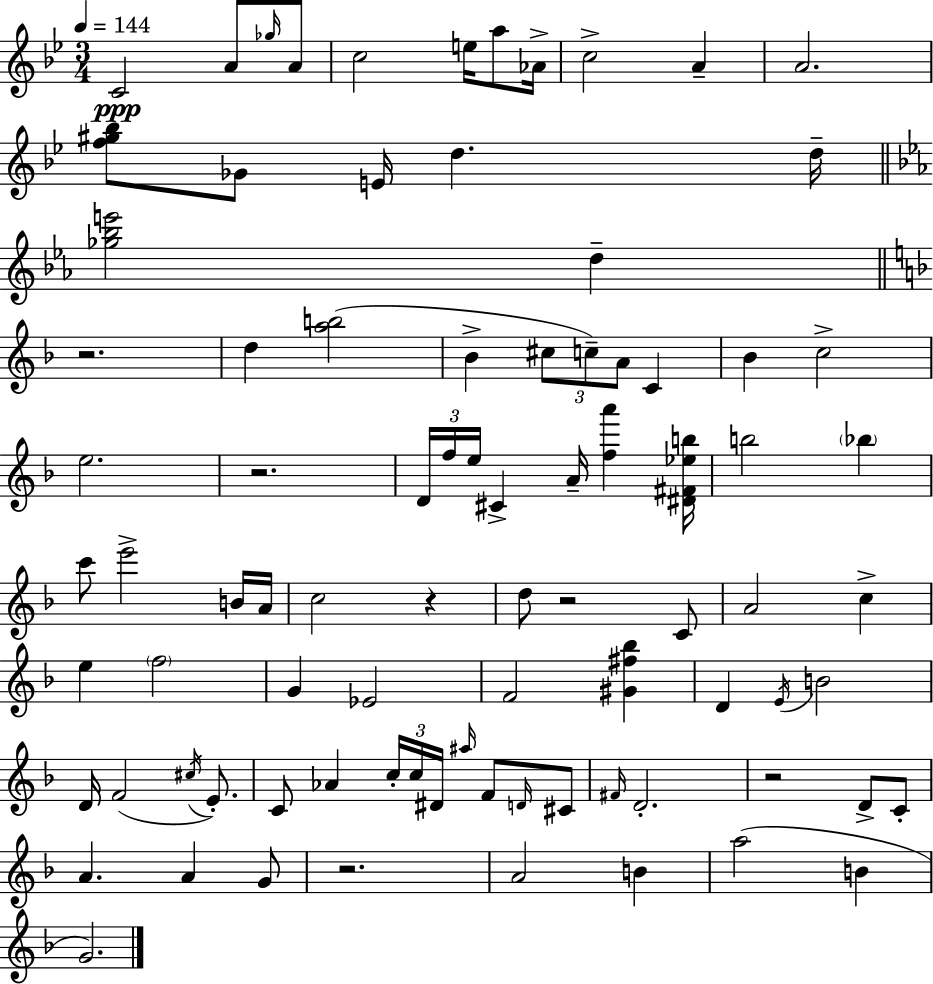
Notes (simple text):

C4/h A4/e {Gb5/s} A4/e C5/h E5/s A5/e Ab4/s C5/h A4/q A4/h. [F5,G#5,Bb5]/e Gb4/e E4/s D5/q. D5/s [Gb5,Bb5,E6]/h D5/q R/h. D5/q [A5,B5]/h Bb4/q 3(C#5/e C5/e A4/e) C4/q Bb4/q C5/h E5/h. R/h. 3(D4/s F5/s E5/s) C#4/q A4/s [F5,A6]/q [D#4,F#4,Eb5,B5]/s B5/h Bb5/q C6/e E6/h B4/s A4/s C5/h R/q D5/e R/h C4/e A4/h C5/q E5/q F5/h G4/q Eb4/h F4/h [G#4,F#5,Bb5]/q D4/q {E4/s} B4/h D4/s F4/h {C#5/s} E4/e. C4/e Ab4/q 3(C5/s C5/s D#4/s) {A#5/s} F4/e {D4/s} C#4/e {F#4/s} D4/h. R/h D4/e C4/e A4/q. A4/q G4/e R/h. A4/h B4/q A5/h B4/q G4/h.